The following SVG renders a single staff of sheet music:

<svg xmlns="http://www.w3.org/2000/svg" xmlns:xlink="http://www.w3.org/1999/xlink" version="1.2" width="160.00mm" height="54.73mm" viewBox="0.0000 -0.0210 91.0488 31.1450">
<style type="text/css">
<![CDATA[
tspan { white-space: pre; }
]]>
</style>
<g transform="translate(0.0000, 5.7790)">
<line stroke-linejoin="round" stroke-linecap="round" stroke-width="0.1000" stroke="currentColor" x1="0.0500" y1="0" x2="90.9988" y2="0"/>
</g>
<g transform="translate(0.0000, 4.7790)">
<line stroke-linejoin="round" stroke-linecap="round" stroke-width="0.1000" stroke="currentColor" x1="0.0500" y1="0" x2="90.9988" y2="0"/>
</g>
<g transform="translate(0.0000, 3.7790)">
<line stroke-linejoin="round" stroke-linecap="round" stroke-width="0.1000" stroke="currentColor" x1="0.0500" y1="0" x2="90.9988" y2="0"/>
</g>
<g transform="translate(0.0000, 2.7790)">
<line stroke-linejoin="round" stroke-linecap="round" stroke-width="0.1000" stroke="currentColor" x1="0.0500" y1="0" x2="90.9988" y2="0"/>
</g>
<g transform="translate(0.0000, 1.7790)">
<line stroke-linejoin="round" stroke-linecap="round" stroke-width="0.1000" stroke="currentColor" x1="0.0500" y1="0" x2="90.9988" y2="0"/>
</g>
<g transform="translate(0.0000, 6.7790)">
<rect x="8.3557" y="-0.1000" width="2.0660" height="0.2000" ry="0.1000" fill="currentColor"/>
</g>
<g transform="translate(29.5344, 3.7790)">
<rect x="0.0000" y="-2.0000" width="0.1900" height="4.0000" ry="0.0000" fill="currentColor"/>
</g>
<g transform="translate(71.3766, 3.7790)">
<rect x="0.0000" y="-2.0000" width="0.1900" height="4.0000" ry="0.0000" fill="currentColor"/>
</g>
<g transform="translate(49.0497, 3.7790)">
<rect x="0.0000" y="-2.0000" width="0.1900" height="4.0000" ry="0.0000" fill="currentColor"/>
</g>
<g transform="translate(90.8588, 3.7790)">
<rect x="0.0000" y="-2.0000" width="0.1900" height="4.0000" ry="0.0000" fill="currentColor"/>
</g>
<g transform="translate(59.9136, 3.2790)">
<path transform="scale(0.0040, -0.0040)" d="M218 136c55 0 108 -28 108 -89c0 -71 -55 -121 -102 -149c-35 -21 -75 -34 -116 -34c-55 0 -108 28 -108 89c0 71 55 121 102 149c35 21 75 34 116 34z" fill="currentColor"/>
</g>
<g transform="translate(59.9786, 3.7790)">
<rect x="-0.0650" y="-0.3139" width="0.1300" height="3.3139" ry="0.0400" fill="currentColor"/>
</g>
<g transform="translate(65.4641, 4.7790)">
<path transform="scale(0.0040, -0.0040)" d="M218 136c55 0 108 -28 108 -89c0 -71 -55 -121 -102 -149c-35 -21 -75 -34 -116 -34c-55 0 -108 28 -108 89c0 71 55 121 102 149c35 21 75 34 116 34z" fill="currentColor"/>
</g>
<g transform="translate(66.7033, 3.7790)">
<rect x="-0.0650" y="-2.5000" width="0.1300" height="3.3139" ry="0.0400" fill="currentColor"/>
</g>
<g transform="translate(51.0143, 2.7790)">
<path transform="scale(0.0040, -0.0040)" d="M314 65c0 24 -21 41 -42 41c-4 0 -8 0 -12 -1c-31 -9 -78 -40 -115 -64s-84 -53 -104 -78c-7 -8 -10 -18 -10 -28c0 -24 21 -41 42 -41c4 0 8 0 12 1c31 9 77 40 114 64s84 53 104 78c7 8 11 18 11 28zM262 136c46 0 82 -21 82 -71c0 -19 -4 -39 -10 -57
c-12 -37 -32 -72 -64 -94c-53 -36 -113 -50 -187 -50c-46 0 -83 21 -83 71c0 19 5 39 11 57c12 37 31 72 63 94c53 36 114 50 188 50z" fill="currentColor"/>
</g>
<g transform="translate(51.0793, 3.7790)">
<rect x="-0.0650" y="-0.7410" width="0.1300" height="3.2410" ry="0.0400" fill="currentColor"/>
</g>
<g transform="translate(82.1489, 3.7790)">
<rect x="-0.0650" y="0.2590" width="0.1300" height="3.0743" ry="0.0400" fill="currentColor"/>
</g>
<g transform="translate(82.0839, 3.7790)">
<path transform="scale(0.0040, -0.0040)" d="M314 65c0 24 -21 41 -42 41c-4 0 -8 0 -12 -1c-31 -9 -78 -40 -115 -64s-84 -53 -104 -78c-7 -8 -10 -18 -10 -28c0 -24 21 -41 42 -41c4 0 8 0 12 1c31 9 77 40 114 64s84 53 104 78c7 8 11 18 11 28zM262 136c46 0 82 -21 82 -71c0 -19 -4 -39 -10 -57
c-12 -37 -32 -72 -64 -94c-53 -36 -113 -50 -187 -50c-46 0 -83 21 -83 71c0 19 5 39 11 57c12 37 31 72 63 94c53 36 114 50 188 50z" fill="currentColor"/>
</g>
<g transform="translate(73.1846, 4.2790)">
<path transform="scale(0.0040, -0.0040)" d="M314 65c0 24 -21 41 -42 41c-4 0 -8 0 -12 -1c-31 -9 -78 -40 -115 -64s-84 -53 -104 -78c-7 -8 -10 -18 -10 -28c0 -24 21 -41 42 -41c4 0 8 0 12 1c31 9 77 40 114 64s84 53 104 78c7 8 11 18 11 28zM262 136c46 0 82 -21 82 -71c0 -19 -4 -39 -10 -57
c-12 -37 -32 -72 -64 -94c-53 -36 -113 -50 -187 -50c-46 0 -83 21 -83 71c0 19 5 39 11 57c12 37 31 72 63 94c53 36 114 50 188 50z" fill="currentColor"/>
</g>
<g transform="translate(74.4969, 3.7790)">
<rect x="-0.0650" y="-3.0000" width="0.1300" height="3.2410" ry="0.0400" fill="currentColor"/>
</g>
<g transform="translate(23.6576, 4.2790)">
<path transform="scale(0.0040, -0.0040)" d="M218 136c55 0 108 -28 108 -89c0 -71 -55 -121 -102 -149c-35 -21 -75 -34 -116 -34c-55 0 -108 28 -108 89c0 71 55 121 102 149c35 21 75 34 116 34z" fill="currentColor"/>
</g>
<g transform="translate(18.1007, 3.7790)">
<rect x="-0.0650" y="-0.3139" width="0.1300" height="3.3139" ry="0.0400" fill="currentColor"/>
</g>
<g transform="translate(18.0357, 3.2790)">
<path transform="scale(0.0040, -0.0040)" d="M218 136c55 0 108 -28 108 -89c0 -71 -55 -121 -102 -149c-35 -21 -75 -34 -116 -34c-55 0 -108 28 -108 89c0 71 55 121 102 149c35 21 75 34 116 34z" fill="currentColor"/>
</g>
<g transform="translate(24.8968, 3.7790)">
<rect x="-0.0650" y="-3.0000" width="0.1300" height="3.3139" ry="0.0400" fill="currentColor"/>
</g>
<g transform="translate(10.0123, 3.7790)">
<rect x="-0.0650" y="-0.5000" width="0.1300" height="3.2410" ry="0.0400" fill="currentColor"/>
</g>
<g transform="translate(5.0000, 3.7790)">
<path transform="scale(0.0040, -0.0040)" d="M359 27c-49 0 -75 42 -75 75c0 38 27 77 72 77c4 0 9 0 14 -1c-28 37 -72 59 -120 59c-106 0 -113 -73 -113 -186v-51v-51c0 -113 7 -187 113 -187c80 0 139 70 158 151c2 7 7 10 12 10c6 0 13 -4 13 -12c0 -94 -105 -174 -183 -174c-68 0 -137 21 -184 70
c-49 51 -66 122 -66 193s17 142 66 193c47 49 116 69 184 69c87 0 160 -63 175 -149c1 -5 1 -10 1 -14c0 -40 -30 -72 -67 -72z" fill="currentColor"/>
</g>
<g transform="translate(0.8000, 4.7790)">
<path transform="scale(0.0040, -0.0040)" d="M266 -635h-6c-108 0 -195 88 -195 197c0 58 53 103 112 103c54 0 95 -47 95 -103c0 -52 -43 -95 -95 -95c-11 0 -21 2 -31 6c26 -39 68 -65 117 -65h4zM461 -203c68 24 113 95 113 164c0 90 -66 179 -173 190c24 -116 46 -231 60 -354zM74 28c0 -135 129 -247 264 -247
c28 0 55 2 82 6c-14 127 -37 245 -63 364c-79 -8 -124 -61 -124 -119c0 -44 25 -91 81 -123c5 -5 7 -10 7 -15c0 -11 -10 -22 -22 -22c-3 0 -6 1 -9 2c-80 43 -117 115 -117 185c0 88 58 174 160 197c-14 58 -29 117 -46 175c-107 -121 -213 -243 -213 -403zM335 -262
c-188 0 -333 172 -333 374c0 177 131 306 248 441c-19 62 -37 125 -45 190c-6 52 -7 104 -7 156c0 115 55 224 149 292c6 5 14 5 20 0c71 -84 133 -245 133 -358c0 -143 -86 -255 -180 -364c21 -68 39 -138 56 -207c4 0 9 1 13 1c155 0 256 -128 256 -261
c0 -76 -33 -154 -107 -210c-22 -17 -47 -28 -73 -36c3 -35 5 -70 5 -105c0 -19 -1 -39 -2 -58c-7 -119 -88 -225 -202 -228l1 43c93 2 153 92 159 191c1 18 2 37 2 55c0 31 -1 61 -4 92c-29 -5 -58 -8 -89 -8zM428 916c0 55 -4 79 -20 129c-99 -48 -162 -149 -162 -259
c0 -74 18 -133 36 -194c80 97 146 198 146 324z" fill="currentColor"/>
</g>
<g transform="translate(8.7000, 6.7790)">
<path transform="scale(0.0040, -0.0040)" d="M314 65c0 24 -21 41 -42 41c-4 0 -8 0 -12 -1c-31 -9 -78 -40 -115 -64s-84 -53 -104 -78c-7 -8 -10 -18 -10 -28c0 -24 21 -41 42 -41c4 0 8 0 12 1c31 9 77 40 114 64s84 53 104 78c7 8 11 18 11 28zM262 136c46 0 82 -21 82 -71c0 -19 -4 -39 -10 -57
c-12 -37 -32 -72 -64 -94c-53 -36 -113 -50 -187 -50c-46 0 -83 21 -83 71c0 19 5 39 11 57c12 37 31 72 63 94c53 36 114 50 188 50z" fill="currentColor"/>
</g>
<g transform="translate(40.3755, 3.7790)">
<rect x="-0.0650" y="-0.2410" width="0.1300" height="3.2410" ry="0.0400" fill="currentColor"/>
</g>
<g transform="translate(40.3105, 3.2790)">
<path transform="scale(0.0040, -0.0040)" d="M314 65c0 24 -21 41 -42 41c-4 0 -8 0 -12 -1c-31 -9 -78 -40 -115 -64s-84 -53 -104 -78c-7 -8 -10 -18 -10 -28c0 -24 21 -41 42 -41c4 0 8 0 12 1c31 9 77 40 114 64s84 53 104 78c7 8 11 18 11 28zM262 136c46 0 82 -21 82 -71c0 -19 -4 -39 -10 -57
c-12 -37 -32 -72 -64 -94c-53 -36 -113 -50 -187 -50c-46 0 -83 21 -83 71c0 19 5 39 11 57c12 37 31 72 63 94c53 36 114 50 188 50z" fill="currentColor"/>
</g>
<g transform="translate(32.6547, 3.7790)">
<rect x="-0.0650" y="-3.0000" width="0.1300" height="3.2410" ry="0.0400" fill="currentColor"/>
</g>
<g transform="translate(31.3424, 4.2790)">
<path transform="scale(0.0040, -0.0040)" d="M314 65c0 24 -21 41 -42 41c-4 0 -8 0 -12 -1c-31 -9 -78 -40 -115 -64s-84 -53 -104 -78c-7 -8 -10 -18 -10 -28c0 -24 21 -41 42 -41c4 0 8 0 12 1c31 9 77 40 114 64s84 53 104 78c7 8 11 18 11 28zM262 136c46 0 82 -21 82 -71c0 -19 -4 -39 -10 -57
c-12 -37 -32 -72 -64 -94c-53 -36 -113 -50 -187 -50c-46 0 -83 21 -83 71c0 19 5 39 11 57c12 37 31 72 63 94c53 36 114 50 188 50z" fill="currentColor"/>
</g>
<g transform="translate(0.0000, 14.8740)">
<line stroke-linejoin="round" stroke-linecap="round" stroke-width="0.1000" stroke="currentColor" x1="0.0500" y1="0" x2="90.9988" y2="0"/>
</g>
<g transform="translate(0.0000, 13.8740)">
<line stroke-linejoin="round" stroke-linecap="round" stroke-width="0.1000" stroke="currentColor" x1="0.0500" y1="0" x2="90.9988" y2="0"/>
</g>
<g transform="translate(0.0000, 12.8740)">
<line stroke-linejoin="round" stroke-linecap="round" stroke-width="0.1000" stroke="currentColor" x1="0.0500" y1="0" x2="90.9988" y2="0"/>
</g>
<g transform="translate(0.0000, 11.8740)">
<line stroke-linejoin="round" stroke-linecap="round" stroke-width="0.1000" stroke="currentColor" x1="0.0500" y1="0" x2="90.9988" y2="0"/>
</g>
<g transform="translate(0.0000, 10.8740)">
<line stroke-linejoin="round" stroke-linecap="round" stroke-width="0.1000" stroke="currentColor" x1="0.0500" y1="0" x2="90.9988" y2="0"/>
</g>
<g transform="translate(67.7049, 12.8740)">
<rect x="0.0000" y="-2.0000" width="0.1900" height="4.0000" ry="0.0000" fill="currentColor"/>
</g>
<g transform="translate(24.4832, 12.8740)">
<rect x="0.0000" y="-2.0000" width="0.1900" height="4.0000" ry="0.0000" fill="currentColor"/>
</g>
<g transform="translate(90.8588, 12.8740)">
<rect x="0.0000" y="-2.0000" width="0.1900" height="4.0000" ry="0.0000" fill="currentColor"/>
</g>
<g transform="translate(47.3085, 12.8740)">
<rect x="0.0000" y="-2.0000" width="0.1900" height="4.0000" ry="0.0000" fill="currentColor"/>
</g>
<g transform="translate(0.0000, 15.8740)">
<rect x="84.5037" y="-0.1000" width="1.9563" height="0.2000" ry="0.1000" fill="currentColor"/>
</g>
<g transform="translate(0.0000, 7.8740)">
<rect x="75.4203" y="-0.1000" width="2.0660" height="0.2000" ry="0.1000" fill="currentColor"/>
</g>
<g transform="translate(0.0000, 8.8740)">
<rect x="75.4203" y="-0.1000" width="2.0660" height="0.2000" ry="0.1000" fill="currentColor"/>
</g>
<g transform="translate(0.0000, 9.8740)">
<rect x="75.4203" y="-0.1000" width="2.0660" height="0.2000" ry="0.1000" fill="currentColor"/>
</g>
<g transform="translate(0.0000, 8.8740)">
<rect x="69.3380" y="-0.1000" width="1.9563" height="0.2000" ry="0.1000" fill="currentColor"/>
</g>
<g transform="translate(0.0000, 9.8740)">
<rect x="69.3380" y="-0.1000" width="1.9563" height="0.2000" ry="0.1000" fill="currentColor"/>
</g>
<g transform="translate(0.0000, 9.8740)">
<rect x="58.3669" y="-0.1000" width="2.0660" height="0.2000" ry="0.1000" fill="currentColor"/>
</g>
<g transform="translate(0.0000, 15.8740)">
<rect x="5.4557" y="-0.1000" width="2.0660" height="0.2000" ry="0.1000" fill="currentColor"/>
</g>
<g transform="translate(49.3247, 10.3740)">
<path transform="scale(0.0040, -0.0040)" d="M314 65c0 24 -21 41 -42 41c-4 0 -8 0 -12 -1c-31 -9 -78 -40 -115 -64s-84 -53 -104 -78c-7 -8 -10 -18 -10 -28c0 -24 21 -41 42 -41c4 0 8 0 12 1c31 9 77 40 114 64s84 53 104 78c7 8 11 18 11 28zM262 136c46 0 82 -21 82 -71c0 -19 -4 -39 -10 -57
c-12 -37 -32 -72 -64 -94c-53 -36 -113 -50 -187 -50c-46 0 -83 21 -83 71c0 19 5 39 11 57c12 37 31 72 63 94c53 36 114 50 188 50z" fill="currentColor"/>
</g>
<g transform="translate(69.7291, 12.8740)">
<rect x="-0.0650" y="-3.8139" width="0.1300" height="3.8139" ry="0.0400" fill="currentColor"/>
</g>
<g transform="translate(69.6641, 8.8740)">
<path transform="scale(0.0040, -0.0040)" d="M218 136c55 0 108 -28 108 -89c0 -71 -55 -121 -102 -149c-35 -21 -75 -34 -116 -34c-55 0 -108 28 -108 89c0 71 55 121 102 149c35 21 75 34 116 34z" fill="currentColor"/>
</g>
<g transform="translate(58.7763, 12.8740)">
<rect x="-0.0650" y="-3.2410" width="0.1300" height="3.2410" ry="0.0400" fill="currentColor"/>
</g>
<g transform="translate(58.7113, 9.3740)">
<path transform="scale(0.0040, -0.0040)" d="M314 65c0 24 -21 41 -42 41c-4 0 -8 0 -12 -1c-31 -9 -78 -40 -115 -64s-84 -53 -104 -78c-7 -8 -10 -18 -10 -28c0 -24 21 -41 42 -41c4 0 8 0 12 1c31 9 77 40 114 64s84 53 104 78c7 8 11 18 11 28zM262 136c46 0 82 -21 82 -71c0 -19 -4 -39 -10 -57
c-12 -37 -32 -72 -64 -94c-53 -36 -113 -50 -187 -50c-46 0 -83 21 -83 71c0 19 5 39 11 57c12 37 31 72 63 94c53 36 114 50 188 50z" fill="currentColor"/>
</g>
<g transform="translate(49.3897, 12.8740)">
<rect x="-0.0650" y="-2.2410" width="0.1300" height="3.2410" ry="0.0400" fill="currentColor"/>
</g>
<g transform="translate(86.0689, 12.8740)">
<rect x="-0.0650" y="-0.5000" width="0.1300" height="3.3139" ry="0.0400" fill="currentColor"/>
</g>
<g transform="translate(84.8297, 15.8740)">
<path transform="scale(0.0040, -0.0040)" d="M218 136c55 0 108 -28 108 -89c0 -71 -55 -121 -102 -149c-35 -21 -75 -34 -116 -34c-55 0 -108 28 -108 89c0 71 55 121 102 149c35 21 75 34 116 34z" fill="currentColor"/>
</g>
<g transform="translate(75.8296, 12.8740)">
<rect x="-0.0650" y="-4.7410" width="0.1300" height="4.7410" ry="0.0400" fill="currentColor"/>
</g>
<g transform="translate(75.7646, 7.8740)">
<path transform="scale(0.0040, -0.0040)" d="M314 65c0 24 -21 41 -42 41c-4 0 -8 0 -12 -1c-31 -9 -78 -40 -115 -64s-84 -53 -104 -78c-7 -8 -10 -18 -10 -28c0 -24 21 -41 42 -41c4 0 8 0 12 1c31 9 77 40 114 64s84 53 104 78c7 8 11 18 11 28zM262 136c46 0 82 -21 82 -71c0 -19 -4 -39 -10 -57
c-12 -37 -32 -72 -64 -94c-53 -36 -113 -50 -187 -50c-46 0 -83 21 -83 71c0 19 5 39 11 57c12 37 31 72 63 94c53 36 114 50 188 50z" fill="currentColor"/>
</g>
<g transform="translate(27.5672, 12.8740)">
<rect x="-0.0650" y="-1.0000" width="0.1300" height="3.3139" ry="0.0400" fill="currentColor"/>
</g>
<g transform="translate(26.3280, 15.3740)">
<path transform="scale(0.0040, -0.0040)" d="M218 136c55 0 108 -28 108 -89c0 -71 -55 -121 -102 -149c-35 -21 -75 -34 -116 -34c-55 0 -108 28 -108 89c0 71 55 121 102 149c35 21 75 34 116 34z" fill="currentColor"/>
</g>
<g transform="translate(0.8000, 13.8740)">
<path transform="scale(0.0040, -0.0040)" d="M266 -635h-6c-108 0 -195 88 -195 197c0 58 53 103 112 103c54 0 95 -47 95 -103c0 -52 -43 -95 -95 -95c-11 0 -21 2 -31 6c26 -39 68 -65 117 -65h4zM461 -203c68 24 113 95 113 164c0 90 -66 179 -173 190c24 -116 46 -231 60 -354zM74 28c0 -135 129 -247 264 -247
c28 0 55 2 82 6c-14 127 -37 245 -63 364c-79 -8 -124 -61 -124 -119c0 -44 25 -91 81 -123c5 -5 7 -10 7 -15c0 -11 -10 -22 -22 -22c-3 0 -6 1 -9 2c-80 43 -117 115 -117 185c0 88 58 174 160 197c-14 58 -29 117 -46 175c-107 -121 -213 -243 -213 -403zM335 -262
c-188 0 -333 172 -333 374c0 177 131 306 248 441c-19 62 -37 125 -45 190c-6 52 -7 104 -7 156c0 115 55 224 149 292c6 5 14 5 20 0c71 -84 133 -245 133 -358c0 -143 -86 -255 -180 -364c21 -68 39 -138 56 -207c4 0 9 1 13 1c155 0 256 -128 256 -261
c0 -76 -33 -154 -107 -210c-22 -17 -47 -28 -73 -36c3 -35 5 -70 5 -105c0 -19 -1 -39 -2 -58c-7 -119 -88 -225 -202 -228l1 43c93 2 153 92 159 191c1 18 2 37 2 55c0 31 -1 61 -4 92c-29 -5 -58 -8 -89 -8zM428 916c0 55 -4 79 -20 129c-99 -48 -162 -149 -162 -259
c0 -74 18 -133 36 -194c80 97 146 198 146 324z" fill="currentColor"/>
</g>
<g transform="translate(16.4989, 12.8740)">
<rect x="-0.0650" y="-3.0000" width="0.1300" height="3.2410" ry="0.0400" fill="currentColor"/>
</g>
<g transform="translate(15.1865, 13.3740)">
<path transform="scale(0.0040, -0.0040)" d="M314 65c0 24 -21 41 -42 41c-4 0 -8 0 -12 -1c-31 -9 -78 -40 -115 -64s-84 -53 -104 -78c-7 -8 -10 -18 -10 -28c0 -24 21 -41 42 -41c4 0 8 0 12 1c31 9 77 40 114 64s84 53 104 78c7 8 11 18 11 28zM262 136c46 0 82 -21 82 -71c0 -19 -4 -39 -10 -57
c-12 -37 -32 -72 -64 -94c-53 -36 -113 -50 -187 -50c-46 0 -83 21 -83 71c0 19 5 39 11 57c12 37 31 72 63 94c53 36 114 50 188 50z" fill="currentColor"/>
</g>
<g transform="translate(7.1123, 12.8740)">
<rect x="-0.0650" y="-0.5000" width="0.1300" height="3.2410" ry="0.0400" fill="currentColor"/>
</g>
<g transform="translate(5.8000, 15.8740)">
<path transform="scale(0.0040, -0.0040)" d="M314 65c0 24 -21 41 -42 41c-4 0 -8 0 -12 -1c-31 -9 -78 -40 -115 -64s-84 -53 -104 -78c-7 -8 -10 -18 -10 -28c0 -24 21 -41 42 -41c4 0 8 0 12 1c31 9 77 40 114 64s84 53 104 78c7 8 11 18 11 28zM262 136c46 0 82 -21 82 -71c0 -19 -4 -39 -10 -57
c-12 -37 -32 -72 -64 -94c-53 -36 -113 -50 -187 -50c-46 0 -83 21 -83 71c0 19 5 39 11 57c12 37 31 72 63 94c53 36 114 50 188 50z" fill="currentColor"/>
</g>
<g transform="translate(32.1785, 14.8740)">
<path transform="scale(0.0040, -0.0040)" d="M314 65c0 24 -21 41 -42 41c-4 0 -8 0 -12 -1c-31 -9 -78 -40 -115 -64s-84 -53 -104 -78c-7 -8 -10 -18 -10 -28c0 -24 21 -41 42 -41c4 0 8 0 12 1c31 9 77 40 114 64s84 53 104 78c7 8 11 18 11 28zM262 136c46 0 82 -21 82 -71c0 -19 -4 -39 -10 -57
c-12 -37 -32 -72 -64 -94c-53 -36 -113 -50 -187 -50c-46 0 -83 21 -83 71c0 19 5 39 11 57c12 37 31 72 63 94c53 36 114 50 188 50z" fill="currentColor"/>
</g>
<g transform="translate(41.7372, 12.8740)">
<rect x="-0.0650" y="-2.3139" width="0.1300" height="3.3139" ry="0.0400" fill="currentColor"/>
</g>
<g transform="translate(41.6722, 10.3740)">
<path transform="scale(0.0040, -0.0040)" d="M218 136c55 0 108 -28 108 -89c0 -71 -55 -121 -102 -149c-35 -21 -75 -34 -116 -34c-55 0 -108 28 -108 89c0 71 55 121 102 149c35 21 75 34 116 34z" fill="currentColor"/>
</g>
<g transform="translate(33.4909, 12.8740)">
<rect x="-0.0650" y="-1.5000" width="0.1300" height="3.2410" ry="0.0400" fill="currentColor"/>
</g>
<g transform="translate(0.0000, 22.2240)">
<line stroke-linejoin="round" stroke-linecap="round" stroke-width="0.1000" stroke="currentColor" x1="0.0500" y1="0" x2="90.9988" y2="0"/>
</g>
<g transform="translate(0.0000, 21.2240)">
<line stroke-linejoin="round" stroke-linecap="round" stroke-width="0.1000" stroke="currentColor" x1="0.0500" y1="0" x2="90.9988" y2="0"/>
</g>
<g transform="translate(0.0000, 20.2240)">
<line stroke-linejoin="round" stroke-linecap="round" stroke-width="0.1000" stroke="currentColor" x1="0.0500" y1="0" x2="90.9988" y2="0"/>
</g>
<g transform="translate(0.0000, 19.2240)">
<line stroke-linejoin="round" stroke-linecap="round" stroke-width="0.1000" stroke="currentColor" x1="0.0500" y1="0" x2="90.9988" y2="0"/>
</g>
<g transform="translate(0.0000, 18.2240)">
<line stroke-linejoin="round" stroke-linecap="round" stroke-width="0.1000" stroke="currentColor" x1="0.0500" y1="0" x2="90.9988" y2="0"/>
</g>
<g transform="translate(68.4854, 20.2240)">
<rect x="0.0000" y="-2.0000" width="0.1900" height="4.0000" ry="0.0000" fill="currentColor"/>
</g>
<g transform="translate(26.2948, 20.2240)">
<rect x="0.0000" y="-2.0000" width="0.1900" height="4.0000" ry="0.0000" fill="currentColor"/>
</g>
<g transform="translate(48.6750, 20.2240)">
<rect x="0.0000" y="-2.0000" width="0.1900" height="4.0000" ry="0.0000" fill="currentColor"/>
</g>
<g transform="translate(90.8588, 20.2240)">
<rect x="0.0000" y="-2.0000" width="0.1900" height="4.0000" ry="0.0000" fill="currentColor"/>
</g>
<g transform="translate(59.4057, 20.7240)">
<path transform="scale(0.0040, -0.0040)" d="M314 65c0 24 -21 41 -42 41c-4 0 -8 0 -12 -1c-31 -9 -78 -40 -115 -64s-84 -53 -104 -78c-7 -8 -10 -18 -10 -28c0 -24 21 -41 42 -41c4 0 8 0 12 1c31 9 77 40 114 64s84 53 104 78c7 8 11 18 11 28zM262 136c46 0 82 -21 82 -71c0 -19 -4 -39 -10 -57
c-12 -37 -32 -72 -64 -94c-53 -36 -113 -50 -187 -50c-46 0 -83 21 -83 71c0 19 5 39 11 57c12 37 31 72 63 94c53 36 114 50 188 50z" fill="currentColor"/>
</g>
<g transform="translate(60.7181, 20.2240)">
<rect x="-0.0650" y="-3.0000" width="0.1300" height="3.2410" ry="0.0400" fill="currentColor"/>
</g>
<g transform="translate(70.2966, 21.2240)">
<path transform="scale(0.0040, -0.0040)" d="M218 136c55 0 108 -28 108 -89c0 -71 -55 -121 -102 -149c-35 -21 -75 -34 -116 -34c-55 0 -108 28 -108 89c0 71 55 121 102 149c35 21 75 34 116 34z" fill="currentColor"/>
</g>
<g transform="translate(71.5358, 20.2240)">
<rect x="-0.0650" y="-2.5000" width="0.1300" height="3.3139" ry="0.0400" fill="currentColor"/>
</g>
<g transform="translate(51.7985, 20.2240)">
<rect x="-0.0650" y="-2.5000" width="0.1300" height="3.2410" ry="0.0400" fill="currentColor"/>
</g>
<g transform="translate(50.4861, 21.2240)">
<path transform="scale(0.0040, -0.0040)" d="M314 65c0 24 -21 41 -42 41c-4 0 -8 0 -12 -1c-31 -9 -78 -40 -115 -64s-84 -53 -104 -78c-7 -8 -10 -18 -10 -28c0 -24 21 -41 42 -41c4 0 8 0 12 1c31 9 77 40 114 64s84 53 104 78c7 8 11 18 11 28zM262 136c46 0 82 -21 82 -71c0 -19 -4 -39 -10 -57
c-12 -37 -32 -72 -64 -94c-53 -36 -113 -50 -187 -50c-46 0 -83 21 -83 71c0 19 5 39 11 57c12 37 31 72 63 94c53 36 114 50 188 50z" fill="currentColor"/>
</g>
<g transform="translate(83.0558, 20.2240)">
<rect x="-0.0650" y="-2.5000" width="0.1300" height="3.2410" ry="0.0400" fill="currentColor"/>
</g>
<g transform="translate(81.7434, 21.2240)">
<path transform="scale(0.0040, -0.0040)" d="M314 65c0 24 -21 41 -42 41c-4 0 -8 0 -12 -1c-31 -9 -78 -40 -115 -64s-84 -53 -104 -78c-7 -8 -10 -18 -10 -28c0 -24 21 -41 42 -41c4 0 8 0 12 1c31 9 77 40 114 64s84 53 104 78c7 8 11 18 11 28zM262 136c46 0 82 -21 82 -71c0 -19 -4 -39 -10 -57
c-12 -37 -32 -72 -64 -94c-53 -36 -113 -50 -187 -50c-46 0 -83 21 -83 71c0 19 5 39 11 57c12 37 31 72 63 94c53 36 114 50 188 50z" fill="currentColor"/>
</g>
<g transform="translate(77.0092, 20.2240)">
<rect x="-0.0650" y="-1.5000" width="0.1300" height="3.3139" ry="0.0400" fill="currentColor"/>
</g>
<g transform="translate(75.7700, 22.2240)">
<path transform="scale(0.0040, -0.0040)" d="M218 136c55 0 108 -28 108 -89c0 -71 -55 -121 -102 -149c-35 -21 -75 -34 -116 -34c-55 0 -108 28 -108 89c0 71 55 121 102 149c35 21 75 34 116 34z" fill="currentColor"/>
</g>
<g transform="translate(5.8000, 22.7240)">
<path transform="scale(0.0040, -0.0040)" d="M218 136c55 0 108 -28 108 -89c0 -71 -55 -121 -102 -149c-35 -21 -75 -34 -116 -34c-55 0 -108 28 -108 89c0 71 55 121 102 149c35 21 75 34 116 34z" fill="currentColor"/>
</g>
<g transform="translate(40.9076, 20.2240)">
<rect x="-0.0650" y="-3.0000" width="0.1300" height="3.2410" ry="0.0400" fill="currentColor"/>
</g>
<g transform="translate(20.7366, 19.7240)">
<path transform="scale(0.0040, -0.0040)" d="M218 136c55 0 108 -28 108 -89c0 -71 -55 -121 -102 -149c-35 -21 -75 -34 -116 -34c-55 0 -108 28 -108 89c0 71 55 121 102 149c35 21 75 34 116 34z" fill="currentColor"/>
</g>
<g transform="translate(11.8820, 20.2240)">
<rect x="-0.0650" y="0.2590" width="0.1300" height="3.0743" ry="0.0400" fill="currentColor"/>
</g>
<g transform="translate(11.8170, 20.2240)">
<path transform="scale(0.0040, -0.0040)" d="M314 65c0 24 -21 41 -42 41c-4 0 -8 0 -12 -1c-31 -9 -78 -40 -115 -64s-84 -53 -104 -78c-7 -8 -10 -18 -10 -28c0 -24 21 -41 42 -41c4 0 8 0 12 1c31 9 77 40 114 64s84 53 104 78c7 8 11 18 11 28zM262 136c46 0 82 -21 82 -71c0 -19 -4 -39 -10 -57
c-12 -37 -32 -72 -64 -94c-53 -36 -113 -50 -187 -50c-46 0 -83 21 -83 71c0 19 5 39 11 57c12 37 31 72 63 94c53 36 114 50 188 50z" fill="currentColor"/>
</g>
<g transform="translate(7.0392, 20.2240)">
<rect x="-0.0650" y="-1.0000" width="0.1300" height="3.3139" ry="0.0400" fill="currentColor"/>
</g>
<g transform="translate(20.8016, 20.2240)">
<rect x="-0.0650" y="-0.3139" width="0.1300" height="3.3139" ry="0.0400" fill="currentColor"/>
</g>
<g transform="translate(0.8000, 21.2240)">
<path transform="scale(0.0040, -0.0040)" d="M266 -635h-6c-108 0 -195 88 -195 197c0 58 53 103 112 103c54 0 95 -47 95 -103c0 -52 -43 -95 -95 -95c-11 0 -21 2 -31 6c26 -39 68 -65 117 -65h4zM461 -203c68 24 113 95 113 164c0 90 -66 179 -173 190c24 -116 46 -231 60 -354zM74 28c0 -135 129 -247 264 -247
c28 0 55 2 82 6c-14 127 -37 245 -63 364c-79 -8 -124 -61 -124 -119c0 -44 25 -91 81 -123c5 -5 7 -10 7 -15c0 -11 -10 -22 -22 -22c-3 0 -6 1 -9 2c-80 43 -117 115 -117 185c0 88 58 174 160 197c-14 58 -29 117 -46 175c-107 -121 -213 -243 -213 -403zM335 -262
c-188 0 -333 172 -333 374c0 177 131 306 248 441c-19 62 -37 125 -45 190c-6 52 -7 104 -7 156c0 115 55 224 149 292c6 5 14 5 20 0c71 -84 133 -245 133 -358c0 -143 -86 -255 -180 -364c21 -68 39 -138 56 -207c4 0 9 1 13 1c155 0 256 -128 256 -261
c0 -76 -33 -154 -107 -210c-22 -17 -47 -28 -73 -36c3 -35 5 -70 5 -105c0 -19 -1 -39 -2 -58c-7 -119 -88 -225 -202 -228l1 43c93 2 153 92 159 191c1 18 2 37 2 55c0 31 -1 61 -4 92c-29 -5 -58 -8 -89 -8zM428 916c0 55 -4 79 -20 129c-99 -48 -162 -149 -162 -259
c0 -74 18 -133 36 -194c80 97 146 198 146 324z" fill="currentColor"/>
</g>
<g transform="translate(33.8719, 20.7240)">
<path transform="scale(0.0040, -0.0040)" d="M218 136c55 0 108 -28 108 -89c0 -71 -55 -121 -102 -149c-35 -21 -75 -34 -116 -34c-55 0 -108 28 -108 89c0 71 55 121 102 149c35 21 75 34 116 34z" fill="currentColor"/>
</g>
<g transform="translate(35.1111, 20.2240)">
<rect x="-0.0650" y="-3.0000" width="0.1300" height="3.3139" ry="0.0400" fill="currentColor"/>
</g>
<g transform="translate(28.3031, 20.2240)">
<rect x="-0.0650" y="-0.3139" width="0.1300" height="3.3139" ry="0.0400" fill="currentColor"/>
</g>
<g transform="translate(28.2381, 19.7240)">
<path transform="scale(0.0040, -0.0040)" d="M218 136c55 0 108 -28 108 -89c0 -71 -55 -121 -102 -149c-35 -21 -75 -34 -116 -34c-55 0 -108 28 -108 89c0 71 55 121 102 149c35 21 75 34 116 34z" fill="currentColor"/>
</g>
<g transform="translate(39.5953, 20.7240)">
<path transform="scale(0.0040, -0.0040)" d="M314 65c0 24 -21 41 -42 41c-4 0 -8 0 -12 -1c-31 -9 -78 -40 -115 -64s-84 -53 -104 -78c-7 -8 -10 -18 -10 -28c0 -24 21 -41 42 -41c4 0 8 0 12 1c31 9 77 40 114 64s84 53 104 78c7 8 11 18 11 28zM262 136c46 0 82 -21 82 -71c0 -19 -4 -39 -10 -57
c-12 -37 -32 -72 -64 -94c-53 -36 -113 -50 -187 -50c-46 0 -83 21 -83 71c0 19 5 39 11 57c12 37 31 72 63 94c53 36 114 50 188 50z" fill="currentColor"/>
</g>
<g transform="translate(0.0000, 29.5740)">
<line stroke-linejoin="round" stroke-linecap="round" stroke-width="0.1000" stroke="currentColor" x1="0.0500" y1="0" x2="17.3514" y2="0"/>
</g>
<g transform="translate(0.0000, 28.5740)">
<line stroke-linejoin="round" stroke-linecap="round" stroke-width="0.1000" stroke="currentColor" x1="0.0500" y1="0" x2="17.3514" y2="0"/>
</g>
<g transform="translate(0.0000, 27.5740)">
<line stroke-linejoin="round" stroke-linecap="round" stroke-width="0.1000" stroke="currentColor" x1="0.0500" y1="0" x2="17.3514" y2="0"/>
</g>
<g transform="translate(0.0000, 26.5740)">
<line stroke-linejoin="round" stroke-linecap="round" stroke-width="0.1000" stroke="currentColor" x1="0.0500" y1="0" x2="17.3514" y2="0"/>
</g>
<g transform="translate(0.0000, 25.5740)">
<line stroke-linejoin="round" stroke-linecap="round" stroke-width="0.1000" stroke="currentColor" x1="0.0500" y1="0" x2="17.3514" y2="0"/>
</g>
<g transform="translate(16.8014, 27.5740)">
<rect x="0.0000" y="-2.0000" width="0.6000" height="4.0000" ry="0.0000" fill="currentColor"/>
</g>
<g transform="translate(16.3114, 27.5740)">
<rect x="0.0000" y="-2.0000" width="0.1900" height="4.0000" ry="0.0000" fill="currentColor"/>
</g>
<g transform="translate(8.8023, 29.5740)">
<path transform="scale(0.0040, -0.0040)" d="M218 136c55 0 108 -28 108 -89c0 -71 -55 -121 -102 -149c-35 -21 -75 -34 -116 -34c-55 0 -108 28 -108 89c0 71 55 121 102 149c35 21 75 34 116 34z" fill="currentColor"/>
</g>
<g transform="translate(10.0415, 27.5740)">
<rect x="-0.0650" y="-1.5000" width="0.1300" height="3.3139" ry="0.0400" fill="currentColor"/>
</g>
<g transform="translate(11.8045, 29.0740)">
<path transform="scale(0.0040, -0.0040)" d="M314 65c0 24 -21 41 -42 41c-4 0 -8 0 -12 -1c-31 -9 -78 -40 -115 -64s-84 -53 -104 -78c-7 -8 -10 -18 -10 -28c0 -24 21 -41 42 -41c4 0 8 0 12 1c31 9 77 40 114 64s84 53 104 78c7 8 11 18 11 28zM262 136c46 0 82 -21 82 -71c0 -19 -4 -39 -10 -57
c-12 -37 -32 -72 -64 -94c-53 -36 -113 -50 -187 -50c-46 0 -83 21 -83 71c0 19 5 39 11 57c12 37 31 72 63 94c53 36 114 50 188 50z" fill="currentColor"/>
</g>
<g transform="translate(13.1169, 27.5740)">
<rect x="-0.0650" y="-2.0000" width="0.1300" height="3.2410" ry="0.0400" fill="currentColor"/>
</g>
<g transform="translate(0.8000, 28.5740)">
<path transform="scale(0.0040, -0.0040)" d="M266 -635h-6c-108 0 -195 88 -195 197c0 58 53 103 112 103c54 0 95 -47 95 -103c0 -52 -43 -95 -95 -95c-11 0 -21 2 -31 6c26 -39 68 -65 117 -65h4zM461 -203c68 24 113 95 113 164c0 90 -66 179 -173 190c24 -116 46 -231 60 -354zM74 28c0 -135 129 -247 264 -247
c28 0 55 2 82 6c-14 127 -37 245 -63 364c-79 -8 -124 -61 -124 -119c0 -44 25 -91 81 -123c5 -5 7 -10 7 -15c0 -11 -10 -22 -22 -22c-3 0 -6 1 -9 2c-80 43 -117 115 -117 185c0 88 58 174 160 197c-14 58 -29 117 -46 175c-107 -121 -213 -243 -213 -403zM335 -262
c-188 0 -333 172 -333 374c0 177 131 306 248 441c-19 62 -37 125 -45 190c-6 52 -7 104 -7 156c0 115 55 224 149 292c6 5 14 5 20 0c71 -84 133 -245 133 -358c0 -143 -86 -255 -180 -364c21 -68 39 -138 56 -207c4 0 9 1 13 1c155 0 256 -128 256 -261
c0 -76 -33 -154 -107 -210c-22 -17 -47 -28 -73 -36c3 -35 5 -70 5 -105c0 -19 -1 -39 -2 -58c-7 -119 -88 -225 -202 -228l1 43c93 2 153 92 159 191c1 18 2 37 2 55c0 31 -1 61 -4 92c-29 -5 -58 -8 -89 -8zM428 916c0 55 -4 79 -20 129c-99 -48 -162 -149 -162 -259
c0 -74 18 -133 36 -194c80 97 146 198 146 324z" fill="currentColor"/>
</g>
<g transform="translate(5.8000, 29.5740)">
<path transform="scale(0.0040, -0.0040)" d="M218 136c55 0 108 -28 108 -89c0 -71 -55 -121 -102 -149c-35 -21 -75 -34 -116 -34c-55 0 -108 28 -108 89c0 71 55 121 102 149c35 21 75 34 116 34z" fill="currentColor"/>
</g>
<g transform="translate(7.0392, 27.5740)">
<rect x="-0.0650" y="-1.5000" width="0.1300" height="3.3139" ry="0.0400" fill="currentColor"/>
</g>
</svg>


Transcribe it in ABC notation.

X:1
T:
M:C
L:1/8
K:C
C4 c2 A2 | A4 c4 | d4 c2 G2 | A4 B4 |
C4 A4 | D2 E4 g2 | g4 b4 | c'2 e'4 C2 |
D2 B4 c2 | c2 A2 A4 | G4 A4 | G2 E2 G4 |
E2 E2 F4 |]